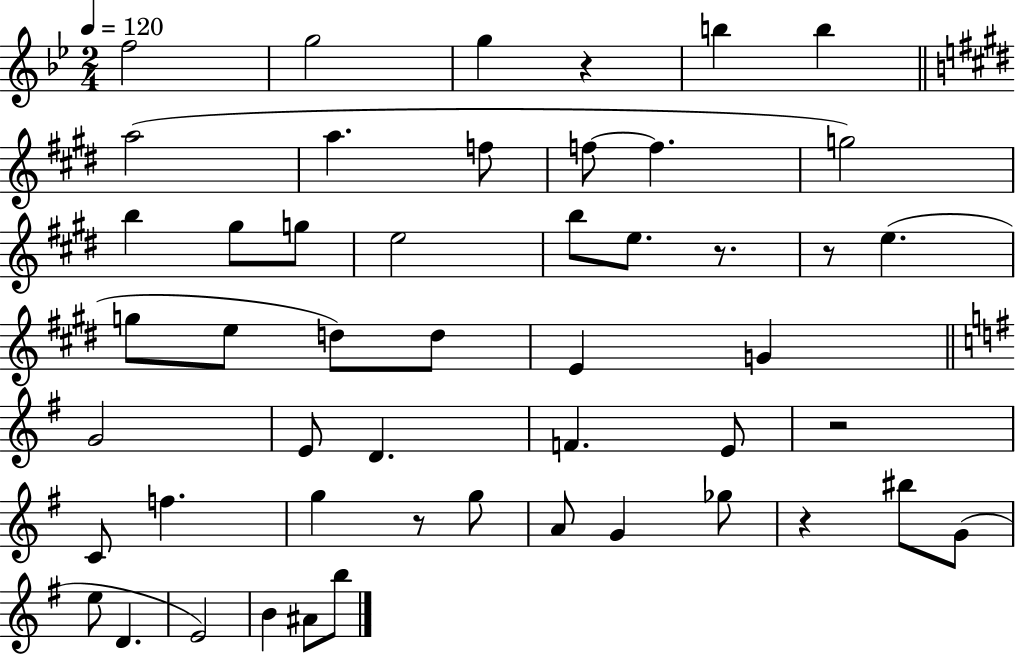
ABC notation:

X:1
T:
M:2/4
L:1/8
Q:1/4=120
K:Bb
f4 | g4 | g2 z2 | =b2 =b2 ||
K:E
(a4 | a3 =f | =f- =f3 | =g4) |
b2 g =g | e4 | b e3/2 z3/2 | z (e3 |
=g e =d) =d | E2 =G2 ||
K:G
G4 | E D3 | =F3 E | z4 |
C =f3 | g2 z g | A G2 _g | z2 ^b (G |
e D3 | E4) | B2 ^A b |]